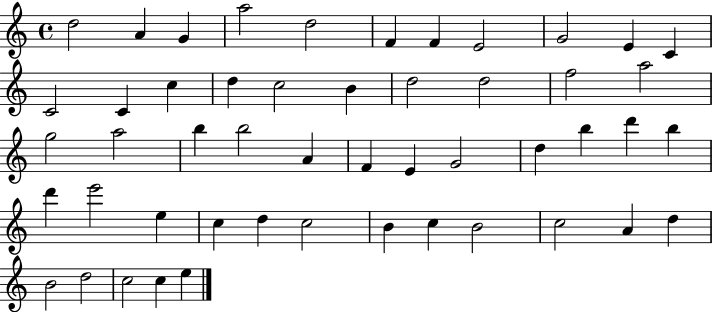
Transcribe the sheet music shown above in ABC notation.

X:1
T:
M:C
L:1/8
K:C
d4 A2 G2 | a4 d4 | F2 F2 E4 | G4 E2 C2 |
C4 C2 c2 | d2 c4 B2 | d4 d4 | f4 a4 |
g4 a4 | b2 b4 A2 | F2 E2 G4 | d2 b2 d'2 b2 |
d'2 e'4 e2 | c2 d2 c4 | B2 c2 B4 | c4 A2 d2 |
B4 d4 | c4 c2 e2 |]